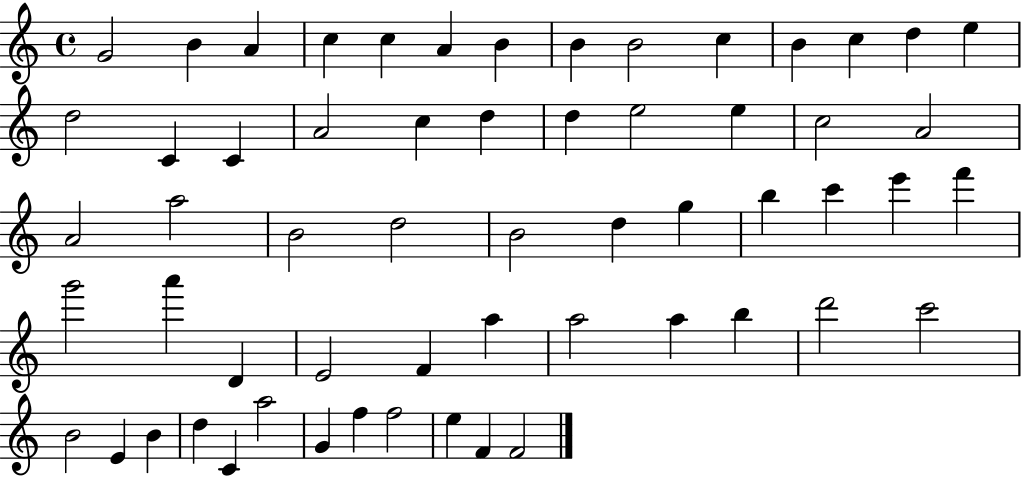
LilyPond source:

{
  \clef treble
  \time 4/4
  \defaultTimeSignature
  \key c \major
  g'2 b'4 a'4 | c''4 c''4 a'4 b'4 | b'4 b'2 c''4 | b'4 c''4 d''4 e''4 | \break d''2 c'4 c'4 | a'2 c''4 d''4 | d''4 e''2 e''4 | c''2 a'2 | \break a'2 a''2 | b'2 d''2 | b'2 d''4 g''4 | b''4 c'''4 e'''4 f'''4 | \break g'''2 a'''4 d'4 | e'2 f'4 a''4 | a''2 a''4 b''4 | d'''2 c'''2 | \break b'2 e'4 b'4 | d''4 c'4 a''2 | g'4 f''4 f''2 | e''4 f'4 f'2 | \break \bar "|."
}